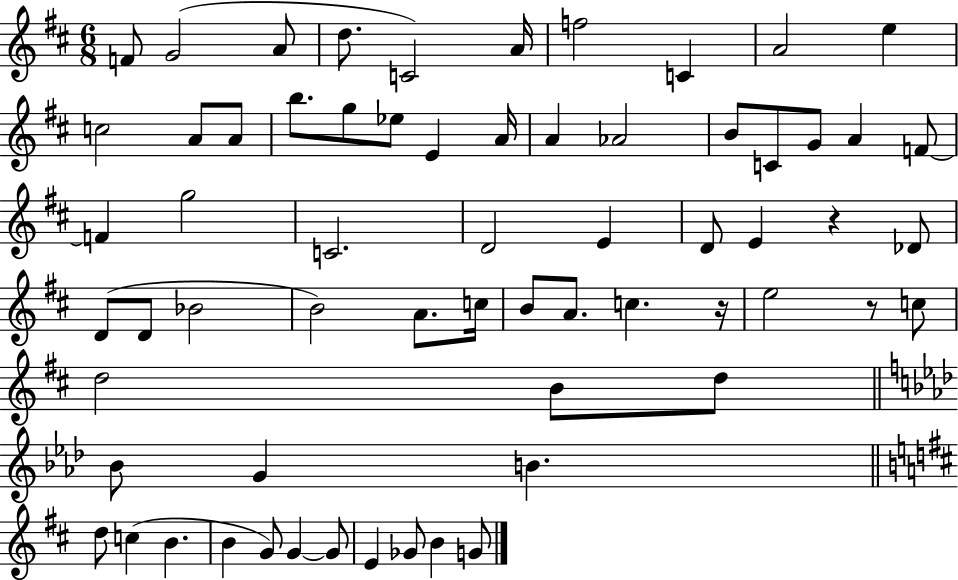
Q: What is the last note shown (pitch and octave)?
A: G4